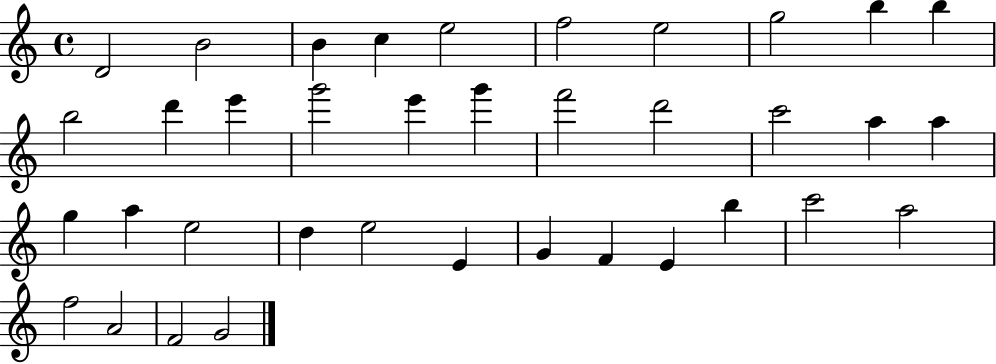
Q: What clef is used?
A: treble